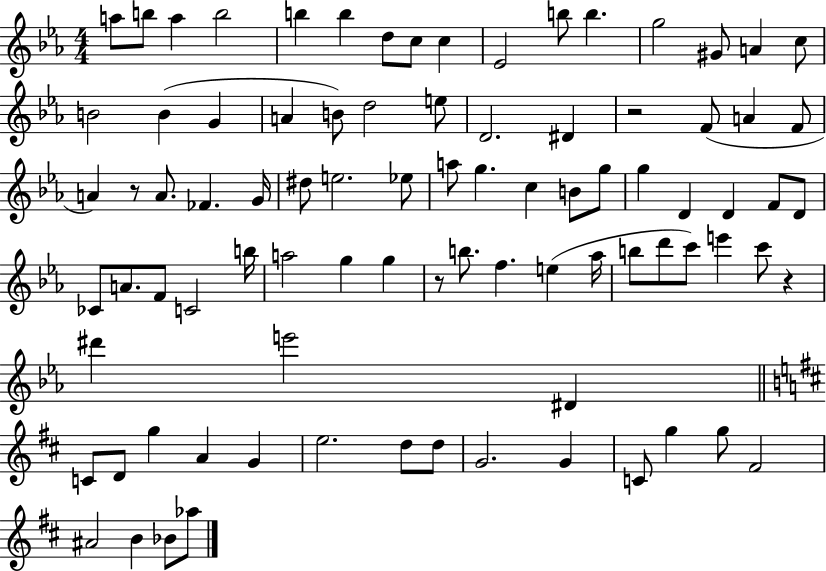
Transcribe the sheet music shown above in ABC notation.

X:1
T:
M:4/4
L:1/8
K:Eb
=a =b =a2 =b4 | =b2 =b2 d c c2 | E4 =b =b3 | g4 ^G =A2 c |
=B4 (=B2 G2 | =A2 =B) d4 =e | D6 ^D2 | z4 (F =A2 F |
=A2) z =A3/2 _F3 G/2 | ^d =e6 _e | =a g3 c2 =B g | g2 D2 D2 F D |
_C =A3/2 F =C4 =b/2 | =a4 g2 g2 | z =b3/2 f3 (=e2 a/2 | =b d' c') =e'2 c' z2 |
^d'2 =e'4 ^D2 ||
K:D
=C D g2 A2 G2 | e6 d d | G6 G2 | =C g2 g F4 |
^A4 B2 _B _a |]